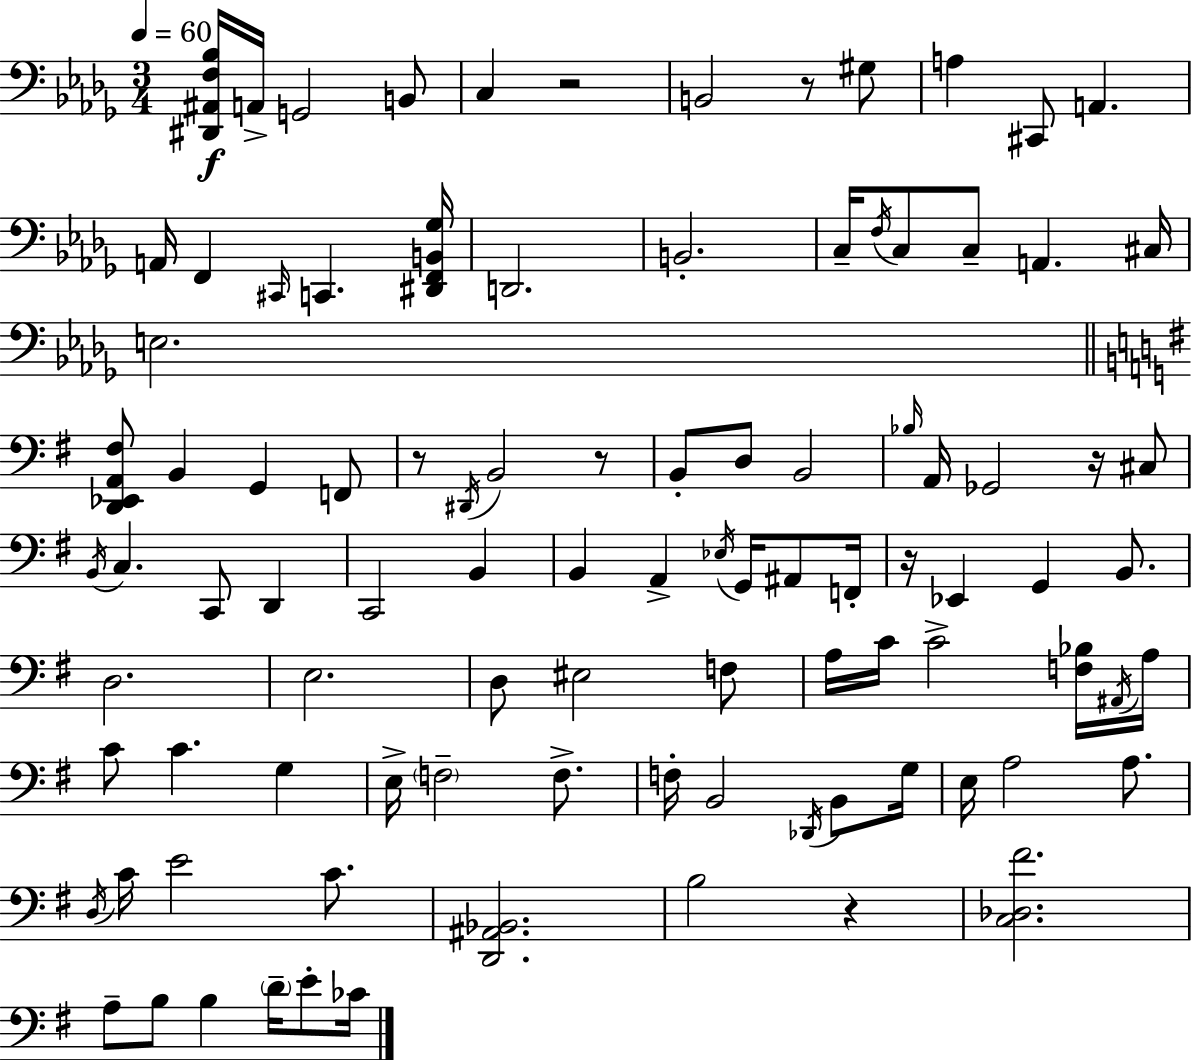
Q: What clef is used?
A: bass